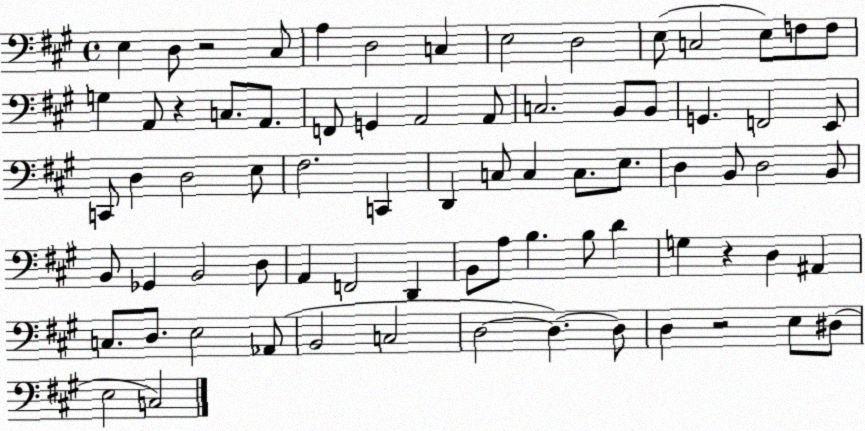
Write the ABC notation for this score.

X:1
T:
M:C
L:1/8
K:A clef=bass
E,2 D, z4 C, | A,2 D,4 =C,2 | E,4 D,4 | (E, =C,4 E,) =F, =F, |
=G,2 A,, z2 =C,3/2 A,,3/2 | =F,, =G,,2 A,,4 A,, | =C,6 B,, B,, | =G,,3 =F,,4 E,, |
=C,, D,2 D,4 E, | F,6 =C,,2 | D,,2 =C, =C,2 =C,3/2 E,3/2 | D,2 B,, D,4 B,, |
B,, _G,,2 B,,4 D, | A,,2 =F,,4 D,,2 | B,, A, B,3 B, D2 | =G,2 z2 D,2 ^A,,2 |
=C,3/2 D,3/2 E,4 (_A,, | B,,4 =C,4 | D,4- D,3-) D, | D,2 z4 E, (^D, |
E,4 =C,4) |]